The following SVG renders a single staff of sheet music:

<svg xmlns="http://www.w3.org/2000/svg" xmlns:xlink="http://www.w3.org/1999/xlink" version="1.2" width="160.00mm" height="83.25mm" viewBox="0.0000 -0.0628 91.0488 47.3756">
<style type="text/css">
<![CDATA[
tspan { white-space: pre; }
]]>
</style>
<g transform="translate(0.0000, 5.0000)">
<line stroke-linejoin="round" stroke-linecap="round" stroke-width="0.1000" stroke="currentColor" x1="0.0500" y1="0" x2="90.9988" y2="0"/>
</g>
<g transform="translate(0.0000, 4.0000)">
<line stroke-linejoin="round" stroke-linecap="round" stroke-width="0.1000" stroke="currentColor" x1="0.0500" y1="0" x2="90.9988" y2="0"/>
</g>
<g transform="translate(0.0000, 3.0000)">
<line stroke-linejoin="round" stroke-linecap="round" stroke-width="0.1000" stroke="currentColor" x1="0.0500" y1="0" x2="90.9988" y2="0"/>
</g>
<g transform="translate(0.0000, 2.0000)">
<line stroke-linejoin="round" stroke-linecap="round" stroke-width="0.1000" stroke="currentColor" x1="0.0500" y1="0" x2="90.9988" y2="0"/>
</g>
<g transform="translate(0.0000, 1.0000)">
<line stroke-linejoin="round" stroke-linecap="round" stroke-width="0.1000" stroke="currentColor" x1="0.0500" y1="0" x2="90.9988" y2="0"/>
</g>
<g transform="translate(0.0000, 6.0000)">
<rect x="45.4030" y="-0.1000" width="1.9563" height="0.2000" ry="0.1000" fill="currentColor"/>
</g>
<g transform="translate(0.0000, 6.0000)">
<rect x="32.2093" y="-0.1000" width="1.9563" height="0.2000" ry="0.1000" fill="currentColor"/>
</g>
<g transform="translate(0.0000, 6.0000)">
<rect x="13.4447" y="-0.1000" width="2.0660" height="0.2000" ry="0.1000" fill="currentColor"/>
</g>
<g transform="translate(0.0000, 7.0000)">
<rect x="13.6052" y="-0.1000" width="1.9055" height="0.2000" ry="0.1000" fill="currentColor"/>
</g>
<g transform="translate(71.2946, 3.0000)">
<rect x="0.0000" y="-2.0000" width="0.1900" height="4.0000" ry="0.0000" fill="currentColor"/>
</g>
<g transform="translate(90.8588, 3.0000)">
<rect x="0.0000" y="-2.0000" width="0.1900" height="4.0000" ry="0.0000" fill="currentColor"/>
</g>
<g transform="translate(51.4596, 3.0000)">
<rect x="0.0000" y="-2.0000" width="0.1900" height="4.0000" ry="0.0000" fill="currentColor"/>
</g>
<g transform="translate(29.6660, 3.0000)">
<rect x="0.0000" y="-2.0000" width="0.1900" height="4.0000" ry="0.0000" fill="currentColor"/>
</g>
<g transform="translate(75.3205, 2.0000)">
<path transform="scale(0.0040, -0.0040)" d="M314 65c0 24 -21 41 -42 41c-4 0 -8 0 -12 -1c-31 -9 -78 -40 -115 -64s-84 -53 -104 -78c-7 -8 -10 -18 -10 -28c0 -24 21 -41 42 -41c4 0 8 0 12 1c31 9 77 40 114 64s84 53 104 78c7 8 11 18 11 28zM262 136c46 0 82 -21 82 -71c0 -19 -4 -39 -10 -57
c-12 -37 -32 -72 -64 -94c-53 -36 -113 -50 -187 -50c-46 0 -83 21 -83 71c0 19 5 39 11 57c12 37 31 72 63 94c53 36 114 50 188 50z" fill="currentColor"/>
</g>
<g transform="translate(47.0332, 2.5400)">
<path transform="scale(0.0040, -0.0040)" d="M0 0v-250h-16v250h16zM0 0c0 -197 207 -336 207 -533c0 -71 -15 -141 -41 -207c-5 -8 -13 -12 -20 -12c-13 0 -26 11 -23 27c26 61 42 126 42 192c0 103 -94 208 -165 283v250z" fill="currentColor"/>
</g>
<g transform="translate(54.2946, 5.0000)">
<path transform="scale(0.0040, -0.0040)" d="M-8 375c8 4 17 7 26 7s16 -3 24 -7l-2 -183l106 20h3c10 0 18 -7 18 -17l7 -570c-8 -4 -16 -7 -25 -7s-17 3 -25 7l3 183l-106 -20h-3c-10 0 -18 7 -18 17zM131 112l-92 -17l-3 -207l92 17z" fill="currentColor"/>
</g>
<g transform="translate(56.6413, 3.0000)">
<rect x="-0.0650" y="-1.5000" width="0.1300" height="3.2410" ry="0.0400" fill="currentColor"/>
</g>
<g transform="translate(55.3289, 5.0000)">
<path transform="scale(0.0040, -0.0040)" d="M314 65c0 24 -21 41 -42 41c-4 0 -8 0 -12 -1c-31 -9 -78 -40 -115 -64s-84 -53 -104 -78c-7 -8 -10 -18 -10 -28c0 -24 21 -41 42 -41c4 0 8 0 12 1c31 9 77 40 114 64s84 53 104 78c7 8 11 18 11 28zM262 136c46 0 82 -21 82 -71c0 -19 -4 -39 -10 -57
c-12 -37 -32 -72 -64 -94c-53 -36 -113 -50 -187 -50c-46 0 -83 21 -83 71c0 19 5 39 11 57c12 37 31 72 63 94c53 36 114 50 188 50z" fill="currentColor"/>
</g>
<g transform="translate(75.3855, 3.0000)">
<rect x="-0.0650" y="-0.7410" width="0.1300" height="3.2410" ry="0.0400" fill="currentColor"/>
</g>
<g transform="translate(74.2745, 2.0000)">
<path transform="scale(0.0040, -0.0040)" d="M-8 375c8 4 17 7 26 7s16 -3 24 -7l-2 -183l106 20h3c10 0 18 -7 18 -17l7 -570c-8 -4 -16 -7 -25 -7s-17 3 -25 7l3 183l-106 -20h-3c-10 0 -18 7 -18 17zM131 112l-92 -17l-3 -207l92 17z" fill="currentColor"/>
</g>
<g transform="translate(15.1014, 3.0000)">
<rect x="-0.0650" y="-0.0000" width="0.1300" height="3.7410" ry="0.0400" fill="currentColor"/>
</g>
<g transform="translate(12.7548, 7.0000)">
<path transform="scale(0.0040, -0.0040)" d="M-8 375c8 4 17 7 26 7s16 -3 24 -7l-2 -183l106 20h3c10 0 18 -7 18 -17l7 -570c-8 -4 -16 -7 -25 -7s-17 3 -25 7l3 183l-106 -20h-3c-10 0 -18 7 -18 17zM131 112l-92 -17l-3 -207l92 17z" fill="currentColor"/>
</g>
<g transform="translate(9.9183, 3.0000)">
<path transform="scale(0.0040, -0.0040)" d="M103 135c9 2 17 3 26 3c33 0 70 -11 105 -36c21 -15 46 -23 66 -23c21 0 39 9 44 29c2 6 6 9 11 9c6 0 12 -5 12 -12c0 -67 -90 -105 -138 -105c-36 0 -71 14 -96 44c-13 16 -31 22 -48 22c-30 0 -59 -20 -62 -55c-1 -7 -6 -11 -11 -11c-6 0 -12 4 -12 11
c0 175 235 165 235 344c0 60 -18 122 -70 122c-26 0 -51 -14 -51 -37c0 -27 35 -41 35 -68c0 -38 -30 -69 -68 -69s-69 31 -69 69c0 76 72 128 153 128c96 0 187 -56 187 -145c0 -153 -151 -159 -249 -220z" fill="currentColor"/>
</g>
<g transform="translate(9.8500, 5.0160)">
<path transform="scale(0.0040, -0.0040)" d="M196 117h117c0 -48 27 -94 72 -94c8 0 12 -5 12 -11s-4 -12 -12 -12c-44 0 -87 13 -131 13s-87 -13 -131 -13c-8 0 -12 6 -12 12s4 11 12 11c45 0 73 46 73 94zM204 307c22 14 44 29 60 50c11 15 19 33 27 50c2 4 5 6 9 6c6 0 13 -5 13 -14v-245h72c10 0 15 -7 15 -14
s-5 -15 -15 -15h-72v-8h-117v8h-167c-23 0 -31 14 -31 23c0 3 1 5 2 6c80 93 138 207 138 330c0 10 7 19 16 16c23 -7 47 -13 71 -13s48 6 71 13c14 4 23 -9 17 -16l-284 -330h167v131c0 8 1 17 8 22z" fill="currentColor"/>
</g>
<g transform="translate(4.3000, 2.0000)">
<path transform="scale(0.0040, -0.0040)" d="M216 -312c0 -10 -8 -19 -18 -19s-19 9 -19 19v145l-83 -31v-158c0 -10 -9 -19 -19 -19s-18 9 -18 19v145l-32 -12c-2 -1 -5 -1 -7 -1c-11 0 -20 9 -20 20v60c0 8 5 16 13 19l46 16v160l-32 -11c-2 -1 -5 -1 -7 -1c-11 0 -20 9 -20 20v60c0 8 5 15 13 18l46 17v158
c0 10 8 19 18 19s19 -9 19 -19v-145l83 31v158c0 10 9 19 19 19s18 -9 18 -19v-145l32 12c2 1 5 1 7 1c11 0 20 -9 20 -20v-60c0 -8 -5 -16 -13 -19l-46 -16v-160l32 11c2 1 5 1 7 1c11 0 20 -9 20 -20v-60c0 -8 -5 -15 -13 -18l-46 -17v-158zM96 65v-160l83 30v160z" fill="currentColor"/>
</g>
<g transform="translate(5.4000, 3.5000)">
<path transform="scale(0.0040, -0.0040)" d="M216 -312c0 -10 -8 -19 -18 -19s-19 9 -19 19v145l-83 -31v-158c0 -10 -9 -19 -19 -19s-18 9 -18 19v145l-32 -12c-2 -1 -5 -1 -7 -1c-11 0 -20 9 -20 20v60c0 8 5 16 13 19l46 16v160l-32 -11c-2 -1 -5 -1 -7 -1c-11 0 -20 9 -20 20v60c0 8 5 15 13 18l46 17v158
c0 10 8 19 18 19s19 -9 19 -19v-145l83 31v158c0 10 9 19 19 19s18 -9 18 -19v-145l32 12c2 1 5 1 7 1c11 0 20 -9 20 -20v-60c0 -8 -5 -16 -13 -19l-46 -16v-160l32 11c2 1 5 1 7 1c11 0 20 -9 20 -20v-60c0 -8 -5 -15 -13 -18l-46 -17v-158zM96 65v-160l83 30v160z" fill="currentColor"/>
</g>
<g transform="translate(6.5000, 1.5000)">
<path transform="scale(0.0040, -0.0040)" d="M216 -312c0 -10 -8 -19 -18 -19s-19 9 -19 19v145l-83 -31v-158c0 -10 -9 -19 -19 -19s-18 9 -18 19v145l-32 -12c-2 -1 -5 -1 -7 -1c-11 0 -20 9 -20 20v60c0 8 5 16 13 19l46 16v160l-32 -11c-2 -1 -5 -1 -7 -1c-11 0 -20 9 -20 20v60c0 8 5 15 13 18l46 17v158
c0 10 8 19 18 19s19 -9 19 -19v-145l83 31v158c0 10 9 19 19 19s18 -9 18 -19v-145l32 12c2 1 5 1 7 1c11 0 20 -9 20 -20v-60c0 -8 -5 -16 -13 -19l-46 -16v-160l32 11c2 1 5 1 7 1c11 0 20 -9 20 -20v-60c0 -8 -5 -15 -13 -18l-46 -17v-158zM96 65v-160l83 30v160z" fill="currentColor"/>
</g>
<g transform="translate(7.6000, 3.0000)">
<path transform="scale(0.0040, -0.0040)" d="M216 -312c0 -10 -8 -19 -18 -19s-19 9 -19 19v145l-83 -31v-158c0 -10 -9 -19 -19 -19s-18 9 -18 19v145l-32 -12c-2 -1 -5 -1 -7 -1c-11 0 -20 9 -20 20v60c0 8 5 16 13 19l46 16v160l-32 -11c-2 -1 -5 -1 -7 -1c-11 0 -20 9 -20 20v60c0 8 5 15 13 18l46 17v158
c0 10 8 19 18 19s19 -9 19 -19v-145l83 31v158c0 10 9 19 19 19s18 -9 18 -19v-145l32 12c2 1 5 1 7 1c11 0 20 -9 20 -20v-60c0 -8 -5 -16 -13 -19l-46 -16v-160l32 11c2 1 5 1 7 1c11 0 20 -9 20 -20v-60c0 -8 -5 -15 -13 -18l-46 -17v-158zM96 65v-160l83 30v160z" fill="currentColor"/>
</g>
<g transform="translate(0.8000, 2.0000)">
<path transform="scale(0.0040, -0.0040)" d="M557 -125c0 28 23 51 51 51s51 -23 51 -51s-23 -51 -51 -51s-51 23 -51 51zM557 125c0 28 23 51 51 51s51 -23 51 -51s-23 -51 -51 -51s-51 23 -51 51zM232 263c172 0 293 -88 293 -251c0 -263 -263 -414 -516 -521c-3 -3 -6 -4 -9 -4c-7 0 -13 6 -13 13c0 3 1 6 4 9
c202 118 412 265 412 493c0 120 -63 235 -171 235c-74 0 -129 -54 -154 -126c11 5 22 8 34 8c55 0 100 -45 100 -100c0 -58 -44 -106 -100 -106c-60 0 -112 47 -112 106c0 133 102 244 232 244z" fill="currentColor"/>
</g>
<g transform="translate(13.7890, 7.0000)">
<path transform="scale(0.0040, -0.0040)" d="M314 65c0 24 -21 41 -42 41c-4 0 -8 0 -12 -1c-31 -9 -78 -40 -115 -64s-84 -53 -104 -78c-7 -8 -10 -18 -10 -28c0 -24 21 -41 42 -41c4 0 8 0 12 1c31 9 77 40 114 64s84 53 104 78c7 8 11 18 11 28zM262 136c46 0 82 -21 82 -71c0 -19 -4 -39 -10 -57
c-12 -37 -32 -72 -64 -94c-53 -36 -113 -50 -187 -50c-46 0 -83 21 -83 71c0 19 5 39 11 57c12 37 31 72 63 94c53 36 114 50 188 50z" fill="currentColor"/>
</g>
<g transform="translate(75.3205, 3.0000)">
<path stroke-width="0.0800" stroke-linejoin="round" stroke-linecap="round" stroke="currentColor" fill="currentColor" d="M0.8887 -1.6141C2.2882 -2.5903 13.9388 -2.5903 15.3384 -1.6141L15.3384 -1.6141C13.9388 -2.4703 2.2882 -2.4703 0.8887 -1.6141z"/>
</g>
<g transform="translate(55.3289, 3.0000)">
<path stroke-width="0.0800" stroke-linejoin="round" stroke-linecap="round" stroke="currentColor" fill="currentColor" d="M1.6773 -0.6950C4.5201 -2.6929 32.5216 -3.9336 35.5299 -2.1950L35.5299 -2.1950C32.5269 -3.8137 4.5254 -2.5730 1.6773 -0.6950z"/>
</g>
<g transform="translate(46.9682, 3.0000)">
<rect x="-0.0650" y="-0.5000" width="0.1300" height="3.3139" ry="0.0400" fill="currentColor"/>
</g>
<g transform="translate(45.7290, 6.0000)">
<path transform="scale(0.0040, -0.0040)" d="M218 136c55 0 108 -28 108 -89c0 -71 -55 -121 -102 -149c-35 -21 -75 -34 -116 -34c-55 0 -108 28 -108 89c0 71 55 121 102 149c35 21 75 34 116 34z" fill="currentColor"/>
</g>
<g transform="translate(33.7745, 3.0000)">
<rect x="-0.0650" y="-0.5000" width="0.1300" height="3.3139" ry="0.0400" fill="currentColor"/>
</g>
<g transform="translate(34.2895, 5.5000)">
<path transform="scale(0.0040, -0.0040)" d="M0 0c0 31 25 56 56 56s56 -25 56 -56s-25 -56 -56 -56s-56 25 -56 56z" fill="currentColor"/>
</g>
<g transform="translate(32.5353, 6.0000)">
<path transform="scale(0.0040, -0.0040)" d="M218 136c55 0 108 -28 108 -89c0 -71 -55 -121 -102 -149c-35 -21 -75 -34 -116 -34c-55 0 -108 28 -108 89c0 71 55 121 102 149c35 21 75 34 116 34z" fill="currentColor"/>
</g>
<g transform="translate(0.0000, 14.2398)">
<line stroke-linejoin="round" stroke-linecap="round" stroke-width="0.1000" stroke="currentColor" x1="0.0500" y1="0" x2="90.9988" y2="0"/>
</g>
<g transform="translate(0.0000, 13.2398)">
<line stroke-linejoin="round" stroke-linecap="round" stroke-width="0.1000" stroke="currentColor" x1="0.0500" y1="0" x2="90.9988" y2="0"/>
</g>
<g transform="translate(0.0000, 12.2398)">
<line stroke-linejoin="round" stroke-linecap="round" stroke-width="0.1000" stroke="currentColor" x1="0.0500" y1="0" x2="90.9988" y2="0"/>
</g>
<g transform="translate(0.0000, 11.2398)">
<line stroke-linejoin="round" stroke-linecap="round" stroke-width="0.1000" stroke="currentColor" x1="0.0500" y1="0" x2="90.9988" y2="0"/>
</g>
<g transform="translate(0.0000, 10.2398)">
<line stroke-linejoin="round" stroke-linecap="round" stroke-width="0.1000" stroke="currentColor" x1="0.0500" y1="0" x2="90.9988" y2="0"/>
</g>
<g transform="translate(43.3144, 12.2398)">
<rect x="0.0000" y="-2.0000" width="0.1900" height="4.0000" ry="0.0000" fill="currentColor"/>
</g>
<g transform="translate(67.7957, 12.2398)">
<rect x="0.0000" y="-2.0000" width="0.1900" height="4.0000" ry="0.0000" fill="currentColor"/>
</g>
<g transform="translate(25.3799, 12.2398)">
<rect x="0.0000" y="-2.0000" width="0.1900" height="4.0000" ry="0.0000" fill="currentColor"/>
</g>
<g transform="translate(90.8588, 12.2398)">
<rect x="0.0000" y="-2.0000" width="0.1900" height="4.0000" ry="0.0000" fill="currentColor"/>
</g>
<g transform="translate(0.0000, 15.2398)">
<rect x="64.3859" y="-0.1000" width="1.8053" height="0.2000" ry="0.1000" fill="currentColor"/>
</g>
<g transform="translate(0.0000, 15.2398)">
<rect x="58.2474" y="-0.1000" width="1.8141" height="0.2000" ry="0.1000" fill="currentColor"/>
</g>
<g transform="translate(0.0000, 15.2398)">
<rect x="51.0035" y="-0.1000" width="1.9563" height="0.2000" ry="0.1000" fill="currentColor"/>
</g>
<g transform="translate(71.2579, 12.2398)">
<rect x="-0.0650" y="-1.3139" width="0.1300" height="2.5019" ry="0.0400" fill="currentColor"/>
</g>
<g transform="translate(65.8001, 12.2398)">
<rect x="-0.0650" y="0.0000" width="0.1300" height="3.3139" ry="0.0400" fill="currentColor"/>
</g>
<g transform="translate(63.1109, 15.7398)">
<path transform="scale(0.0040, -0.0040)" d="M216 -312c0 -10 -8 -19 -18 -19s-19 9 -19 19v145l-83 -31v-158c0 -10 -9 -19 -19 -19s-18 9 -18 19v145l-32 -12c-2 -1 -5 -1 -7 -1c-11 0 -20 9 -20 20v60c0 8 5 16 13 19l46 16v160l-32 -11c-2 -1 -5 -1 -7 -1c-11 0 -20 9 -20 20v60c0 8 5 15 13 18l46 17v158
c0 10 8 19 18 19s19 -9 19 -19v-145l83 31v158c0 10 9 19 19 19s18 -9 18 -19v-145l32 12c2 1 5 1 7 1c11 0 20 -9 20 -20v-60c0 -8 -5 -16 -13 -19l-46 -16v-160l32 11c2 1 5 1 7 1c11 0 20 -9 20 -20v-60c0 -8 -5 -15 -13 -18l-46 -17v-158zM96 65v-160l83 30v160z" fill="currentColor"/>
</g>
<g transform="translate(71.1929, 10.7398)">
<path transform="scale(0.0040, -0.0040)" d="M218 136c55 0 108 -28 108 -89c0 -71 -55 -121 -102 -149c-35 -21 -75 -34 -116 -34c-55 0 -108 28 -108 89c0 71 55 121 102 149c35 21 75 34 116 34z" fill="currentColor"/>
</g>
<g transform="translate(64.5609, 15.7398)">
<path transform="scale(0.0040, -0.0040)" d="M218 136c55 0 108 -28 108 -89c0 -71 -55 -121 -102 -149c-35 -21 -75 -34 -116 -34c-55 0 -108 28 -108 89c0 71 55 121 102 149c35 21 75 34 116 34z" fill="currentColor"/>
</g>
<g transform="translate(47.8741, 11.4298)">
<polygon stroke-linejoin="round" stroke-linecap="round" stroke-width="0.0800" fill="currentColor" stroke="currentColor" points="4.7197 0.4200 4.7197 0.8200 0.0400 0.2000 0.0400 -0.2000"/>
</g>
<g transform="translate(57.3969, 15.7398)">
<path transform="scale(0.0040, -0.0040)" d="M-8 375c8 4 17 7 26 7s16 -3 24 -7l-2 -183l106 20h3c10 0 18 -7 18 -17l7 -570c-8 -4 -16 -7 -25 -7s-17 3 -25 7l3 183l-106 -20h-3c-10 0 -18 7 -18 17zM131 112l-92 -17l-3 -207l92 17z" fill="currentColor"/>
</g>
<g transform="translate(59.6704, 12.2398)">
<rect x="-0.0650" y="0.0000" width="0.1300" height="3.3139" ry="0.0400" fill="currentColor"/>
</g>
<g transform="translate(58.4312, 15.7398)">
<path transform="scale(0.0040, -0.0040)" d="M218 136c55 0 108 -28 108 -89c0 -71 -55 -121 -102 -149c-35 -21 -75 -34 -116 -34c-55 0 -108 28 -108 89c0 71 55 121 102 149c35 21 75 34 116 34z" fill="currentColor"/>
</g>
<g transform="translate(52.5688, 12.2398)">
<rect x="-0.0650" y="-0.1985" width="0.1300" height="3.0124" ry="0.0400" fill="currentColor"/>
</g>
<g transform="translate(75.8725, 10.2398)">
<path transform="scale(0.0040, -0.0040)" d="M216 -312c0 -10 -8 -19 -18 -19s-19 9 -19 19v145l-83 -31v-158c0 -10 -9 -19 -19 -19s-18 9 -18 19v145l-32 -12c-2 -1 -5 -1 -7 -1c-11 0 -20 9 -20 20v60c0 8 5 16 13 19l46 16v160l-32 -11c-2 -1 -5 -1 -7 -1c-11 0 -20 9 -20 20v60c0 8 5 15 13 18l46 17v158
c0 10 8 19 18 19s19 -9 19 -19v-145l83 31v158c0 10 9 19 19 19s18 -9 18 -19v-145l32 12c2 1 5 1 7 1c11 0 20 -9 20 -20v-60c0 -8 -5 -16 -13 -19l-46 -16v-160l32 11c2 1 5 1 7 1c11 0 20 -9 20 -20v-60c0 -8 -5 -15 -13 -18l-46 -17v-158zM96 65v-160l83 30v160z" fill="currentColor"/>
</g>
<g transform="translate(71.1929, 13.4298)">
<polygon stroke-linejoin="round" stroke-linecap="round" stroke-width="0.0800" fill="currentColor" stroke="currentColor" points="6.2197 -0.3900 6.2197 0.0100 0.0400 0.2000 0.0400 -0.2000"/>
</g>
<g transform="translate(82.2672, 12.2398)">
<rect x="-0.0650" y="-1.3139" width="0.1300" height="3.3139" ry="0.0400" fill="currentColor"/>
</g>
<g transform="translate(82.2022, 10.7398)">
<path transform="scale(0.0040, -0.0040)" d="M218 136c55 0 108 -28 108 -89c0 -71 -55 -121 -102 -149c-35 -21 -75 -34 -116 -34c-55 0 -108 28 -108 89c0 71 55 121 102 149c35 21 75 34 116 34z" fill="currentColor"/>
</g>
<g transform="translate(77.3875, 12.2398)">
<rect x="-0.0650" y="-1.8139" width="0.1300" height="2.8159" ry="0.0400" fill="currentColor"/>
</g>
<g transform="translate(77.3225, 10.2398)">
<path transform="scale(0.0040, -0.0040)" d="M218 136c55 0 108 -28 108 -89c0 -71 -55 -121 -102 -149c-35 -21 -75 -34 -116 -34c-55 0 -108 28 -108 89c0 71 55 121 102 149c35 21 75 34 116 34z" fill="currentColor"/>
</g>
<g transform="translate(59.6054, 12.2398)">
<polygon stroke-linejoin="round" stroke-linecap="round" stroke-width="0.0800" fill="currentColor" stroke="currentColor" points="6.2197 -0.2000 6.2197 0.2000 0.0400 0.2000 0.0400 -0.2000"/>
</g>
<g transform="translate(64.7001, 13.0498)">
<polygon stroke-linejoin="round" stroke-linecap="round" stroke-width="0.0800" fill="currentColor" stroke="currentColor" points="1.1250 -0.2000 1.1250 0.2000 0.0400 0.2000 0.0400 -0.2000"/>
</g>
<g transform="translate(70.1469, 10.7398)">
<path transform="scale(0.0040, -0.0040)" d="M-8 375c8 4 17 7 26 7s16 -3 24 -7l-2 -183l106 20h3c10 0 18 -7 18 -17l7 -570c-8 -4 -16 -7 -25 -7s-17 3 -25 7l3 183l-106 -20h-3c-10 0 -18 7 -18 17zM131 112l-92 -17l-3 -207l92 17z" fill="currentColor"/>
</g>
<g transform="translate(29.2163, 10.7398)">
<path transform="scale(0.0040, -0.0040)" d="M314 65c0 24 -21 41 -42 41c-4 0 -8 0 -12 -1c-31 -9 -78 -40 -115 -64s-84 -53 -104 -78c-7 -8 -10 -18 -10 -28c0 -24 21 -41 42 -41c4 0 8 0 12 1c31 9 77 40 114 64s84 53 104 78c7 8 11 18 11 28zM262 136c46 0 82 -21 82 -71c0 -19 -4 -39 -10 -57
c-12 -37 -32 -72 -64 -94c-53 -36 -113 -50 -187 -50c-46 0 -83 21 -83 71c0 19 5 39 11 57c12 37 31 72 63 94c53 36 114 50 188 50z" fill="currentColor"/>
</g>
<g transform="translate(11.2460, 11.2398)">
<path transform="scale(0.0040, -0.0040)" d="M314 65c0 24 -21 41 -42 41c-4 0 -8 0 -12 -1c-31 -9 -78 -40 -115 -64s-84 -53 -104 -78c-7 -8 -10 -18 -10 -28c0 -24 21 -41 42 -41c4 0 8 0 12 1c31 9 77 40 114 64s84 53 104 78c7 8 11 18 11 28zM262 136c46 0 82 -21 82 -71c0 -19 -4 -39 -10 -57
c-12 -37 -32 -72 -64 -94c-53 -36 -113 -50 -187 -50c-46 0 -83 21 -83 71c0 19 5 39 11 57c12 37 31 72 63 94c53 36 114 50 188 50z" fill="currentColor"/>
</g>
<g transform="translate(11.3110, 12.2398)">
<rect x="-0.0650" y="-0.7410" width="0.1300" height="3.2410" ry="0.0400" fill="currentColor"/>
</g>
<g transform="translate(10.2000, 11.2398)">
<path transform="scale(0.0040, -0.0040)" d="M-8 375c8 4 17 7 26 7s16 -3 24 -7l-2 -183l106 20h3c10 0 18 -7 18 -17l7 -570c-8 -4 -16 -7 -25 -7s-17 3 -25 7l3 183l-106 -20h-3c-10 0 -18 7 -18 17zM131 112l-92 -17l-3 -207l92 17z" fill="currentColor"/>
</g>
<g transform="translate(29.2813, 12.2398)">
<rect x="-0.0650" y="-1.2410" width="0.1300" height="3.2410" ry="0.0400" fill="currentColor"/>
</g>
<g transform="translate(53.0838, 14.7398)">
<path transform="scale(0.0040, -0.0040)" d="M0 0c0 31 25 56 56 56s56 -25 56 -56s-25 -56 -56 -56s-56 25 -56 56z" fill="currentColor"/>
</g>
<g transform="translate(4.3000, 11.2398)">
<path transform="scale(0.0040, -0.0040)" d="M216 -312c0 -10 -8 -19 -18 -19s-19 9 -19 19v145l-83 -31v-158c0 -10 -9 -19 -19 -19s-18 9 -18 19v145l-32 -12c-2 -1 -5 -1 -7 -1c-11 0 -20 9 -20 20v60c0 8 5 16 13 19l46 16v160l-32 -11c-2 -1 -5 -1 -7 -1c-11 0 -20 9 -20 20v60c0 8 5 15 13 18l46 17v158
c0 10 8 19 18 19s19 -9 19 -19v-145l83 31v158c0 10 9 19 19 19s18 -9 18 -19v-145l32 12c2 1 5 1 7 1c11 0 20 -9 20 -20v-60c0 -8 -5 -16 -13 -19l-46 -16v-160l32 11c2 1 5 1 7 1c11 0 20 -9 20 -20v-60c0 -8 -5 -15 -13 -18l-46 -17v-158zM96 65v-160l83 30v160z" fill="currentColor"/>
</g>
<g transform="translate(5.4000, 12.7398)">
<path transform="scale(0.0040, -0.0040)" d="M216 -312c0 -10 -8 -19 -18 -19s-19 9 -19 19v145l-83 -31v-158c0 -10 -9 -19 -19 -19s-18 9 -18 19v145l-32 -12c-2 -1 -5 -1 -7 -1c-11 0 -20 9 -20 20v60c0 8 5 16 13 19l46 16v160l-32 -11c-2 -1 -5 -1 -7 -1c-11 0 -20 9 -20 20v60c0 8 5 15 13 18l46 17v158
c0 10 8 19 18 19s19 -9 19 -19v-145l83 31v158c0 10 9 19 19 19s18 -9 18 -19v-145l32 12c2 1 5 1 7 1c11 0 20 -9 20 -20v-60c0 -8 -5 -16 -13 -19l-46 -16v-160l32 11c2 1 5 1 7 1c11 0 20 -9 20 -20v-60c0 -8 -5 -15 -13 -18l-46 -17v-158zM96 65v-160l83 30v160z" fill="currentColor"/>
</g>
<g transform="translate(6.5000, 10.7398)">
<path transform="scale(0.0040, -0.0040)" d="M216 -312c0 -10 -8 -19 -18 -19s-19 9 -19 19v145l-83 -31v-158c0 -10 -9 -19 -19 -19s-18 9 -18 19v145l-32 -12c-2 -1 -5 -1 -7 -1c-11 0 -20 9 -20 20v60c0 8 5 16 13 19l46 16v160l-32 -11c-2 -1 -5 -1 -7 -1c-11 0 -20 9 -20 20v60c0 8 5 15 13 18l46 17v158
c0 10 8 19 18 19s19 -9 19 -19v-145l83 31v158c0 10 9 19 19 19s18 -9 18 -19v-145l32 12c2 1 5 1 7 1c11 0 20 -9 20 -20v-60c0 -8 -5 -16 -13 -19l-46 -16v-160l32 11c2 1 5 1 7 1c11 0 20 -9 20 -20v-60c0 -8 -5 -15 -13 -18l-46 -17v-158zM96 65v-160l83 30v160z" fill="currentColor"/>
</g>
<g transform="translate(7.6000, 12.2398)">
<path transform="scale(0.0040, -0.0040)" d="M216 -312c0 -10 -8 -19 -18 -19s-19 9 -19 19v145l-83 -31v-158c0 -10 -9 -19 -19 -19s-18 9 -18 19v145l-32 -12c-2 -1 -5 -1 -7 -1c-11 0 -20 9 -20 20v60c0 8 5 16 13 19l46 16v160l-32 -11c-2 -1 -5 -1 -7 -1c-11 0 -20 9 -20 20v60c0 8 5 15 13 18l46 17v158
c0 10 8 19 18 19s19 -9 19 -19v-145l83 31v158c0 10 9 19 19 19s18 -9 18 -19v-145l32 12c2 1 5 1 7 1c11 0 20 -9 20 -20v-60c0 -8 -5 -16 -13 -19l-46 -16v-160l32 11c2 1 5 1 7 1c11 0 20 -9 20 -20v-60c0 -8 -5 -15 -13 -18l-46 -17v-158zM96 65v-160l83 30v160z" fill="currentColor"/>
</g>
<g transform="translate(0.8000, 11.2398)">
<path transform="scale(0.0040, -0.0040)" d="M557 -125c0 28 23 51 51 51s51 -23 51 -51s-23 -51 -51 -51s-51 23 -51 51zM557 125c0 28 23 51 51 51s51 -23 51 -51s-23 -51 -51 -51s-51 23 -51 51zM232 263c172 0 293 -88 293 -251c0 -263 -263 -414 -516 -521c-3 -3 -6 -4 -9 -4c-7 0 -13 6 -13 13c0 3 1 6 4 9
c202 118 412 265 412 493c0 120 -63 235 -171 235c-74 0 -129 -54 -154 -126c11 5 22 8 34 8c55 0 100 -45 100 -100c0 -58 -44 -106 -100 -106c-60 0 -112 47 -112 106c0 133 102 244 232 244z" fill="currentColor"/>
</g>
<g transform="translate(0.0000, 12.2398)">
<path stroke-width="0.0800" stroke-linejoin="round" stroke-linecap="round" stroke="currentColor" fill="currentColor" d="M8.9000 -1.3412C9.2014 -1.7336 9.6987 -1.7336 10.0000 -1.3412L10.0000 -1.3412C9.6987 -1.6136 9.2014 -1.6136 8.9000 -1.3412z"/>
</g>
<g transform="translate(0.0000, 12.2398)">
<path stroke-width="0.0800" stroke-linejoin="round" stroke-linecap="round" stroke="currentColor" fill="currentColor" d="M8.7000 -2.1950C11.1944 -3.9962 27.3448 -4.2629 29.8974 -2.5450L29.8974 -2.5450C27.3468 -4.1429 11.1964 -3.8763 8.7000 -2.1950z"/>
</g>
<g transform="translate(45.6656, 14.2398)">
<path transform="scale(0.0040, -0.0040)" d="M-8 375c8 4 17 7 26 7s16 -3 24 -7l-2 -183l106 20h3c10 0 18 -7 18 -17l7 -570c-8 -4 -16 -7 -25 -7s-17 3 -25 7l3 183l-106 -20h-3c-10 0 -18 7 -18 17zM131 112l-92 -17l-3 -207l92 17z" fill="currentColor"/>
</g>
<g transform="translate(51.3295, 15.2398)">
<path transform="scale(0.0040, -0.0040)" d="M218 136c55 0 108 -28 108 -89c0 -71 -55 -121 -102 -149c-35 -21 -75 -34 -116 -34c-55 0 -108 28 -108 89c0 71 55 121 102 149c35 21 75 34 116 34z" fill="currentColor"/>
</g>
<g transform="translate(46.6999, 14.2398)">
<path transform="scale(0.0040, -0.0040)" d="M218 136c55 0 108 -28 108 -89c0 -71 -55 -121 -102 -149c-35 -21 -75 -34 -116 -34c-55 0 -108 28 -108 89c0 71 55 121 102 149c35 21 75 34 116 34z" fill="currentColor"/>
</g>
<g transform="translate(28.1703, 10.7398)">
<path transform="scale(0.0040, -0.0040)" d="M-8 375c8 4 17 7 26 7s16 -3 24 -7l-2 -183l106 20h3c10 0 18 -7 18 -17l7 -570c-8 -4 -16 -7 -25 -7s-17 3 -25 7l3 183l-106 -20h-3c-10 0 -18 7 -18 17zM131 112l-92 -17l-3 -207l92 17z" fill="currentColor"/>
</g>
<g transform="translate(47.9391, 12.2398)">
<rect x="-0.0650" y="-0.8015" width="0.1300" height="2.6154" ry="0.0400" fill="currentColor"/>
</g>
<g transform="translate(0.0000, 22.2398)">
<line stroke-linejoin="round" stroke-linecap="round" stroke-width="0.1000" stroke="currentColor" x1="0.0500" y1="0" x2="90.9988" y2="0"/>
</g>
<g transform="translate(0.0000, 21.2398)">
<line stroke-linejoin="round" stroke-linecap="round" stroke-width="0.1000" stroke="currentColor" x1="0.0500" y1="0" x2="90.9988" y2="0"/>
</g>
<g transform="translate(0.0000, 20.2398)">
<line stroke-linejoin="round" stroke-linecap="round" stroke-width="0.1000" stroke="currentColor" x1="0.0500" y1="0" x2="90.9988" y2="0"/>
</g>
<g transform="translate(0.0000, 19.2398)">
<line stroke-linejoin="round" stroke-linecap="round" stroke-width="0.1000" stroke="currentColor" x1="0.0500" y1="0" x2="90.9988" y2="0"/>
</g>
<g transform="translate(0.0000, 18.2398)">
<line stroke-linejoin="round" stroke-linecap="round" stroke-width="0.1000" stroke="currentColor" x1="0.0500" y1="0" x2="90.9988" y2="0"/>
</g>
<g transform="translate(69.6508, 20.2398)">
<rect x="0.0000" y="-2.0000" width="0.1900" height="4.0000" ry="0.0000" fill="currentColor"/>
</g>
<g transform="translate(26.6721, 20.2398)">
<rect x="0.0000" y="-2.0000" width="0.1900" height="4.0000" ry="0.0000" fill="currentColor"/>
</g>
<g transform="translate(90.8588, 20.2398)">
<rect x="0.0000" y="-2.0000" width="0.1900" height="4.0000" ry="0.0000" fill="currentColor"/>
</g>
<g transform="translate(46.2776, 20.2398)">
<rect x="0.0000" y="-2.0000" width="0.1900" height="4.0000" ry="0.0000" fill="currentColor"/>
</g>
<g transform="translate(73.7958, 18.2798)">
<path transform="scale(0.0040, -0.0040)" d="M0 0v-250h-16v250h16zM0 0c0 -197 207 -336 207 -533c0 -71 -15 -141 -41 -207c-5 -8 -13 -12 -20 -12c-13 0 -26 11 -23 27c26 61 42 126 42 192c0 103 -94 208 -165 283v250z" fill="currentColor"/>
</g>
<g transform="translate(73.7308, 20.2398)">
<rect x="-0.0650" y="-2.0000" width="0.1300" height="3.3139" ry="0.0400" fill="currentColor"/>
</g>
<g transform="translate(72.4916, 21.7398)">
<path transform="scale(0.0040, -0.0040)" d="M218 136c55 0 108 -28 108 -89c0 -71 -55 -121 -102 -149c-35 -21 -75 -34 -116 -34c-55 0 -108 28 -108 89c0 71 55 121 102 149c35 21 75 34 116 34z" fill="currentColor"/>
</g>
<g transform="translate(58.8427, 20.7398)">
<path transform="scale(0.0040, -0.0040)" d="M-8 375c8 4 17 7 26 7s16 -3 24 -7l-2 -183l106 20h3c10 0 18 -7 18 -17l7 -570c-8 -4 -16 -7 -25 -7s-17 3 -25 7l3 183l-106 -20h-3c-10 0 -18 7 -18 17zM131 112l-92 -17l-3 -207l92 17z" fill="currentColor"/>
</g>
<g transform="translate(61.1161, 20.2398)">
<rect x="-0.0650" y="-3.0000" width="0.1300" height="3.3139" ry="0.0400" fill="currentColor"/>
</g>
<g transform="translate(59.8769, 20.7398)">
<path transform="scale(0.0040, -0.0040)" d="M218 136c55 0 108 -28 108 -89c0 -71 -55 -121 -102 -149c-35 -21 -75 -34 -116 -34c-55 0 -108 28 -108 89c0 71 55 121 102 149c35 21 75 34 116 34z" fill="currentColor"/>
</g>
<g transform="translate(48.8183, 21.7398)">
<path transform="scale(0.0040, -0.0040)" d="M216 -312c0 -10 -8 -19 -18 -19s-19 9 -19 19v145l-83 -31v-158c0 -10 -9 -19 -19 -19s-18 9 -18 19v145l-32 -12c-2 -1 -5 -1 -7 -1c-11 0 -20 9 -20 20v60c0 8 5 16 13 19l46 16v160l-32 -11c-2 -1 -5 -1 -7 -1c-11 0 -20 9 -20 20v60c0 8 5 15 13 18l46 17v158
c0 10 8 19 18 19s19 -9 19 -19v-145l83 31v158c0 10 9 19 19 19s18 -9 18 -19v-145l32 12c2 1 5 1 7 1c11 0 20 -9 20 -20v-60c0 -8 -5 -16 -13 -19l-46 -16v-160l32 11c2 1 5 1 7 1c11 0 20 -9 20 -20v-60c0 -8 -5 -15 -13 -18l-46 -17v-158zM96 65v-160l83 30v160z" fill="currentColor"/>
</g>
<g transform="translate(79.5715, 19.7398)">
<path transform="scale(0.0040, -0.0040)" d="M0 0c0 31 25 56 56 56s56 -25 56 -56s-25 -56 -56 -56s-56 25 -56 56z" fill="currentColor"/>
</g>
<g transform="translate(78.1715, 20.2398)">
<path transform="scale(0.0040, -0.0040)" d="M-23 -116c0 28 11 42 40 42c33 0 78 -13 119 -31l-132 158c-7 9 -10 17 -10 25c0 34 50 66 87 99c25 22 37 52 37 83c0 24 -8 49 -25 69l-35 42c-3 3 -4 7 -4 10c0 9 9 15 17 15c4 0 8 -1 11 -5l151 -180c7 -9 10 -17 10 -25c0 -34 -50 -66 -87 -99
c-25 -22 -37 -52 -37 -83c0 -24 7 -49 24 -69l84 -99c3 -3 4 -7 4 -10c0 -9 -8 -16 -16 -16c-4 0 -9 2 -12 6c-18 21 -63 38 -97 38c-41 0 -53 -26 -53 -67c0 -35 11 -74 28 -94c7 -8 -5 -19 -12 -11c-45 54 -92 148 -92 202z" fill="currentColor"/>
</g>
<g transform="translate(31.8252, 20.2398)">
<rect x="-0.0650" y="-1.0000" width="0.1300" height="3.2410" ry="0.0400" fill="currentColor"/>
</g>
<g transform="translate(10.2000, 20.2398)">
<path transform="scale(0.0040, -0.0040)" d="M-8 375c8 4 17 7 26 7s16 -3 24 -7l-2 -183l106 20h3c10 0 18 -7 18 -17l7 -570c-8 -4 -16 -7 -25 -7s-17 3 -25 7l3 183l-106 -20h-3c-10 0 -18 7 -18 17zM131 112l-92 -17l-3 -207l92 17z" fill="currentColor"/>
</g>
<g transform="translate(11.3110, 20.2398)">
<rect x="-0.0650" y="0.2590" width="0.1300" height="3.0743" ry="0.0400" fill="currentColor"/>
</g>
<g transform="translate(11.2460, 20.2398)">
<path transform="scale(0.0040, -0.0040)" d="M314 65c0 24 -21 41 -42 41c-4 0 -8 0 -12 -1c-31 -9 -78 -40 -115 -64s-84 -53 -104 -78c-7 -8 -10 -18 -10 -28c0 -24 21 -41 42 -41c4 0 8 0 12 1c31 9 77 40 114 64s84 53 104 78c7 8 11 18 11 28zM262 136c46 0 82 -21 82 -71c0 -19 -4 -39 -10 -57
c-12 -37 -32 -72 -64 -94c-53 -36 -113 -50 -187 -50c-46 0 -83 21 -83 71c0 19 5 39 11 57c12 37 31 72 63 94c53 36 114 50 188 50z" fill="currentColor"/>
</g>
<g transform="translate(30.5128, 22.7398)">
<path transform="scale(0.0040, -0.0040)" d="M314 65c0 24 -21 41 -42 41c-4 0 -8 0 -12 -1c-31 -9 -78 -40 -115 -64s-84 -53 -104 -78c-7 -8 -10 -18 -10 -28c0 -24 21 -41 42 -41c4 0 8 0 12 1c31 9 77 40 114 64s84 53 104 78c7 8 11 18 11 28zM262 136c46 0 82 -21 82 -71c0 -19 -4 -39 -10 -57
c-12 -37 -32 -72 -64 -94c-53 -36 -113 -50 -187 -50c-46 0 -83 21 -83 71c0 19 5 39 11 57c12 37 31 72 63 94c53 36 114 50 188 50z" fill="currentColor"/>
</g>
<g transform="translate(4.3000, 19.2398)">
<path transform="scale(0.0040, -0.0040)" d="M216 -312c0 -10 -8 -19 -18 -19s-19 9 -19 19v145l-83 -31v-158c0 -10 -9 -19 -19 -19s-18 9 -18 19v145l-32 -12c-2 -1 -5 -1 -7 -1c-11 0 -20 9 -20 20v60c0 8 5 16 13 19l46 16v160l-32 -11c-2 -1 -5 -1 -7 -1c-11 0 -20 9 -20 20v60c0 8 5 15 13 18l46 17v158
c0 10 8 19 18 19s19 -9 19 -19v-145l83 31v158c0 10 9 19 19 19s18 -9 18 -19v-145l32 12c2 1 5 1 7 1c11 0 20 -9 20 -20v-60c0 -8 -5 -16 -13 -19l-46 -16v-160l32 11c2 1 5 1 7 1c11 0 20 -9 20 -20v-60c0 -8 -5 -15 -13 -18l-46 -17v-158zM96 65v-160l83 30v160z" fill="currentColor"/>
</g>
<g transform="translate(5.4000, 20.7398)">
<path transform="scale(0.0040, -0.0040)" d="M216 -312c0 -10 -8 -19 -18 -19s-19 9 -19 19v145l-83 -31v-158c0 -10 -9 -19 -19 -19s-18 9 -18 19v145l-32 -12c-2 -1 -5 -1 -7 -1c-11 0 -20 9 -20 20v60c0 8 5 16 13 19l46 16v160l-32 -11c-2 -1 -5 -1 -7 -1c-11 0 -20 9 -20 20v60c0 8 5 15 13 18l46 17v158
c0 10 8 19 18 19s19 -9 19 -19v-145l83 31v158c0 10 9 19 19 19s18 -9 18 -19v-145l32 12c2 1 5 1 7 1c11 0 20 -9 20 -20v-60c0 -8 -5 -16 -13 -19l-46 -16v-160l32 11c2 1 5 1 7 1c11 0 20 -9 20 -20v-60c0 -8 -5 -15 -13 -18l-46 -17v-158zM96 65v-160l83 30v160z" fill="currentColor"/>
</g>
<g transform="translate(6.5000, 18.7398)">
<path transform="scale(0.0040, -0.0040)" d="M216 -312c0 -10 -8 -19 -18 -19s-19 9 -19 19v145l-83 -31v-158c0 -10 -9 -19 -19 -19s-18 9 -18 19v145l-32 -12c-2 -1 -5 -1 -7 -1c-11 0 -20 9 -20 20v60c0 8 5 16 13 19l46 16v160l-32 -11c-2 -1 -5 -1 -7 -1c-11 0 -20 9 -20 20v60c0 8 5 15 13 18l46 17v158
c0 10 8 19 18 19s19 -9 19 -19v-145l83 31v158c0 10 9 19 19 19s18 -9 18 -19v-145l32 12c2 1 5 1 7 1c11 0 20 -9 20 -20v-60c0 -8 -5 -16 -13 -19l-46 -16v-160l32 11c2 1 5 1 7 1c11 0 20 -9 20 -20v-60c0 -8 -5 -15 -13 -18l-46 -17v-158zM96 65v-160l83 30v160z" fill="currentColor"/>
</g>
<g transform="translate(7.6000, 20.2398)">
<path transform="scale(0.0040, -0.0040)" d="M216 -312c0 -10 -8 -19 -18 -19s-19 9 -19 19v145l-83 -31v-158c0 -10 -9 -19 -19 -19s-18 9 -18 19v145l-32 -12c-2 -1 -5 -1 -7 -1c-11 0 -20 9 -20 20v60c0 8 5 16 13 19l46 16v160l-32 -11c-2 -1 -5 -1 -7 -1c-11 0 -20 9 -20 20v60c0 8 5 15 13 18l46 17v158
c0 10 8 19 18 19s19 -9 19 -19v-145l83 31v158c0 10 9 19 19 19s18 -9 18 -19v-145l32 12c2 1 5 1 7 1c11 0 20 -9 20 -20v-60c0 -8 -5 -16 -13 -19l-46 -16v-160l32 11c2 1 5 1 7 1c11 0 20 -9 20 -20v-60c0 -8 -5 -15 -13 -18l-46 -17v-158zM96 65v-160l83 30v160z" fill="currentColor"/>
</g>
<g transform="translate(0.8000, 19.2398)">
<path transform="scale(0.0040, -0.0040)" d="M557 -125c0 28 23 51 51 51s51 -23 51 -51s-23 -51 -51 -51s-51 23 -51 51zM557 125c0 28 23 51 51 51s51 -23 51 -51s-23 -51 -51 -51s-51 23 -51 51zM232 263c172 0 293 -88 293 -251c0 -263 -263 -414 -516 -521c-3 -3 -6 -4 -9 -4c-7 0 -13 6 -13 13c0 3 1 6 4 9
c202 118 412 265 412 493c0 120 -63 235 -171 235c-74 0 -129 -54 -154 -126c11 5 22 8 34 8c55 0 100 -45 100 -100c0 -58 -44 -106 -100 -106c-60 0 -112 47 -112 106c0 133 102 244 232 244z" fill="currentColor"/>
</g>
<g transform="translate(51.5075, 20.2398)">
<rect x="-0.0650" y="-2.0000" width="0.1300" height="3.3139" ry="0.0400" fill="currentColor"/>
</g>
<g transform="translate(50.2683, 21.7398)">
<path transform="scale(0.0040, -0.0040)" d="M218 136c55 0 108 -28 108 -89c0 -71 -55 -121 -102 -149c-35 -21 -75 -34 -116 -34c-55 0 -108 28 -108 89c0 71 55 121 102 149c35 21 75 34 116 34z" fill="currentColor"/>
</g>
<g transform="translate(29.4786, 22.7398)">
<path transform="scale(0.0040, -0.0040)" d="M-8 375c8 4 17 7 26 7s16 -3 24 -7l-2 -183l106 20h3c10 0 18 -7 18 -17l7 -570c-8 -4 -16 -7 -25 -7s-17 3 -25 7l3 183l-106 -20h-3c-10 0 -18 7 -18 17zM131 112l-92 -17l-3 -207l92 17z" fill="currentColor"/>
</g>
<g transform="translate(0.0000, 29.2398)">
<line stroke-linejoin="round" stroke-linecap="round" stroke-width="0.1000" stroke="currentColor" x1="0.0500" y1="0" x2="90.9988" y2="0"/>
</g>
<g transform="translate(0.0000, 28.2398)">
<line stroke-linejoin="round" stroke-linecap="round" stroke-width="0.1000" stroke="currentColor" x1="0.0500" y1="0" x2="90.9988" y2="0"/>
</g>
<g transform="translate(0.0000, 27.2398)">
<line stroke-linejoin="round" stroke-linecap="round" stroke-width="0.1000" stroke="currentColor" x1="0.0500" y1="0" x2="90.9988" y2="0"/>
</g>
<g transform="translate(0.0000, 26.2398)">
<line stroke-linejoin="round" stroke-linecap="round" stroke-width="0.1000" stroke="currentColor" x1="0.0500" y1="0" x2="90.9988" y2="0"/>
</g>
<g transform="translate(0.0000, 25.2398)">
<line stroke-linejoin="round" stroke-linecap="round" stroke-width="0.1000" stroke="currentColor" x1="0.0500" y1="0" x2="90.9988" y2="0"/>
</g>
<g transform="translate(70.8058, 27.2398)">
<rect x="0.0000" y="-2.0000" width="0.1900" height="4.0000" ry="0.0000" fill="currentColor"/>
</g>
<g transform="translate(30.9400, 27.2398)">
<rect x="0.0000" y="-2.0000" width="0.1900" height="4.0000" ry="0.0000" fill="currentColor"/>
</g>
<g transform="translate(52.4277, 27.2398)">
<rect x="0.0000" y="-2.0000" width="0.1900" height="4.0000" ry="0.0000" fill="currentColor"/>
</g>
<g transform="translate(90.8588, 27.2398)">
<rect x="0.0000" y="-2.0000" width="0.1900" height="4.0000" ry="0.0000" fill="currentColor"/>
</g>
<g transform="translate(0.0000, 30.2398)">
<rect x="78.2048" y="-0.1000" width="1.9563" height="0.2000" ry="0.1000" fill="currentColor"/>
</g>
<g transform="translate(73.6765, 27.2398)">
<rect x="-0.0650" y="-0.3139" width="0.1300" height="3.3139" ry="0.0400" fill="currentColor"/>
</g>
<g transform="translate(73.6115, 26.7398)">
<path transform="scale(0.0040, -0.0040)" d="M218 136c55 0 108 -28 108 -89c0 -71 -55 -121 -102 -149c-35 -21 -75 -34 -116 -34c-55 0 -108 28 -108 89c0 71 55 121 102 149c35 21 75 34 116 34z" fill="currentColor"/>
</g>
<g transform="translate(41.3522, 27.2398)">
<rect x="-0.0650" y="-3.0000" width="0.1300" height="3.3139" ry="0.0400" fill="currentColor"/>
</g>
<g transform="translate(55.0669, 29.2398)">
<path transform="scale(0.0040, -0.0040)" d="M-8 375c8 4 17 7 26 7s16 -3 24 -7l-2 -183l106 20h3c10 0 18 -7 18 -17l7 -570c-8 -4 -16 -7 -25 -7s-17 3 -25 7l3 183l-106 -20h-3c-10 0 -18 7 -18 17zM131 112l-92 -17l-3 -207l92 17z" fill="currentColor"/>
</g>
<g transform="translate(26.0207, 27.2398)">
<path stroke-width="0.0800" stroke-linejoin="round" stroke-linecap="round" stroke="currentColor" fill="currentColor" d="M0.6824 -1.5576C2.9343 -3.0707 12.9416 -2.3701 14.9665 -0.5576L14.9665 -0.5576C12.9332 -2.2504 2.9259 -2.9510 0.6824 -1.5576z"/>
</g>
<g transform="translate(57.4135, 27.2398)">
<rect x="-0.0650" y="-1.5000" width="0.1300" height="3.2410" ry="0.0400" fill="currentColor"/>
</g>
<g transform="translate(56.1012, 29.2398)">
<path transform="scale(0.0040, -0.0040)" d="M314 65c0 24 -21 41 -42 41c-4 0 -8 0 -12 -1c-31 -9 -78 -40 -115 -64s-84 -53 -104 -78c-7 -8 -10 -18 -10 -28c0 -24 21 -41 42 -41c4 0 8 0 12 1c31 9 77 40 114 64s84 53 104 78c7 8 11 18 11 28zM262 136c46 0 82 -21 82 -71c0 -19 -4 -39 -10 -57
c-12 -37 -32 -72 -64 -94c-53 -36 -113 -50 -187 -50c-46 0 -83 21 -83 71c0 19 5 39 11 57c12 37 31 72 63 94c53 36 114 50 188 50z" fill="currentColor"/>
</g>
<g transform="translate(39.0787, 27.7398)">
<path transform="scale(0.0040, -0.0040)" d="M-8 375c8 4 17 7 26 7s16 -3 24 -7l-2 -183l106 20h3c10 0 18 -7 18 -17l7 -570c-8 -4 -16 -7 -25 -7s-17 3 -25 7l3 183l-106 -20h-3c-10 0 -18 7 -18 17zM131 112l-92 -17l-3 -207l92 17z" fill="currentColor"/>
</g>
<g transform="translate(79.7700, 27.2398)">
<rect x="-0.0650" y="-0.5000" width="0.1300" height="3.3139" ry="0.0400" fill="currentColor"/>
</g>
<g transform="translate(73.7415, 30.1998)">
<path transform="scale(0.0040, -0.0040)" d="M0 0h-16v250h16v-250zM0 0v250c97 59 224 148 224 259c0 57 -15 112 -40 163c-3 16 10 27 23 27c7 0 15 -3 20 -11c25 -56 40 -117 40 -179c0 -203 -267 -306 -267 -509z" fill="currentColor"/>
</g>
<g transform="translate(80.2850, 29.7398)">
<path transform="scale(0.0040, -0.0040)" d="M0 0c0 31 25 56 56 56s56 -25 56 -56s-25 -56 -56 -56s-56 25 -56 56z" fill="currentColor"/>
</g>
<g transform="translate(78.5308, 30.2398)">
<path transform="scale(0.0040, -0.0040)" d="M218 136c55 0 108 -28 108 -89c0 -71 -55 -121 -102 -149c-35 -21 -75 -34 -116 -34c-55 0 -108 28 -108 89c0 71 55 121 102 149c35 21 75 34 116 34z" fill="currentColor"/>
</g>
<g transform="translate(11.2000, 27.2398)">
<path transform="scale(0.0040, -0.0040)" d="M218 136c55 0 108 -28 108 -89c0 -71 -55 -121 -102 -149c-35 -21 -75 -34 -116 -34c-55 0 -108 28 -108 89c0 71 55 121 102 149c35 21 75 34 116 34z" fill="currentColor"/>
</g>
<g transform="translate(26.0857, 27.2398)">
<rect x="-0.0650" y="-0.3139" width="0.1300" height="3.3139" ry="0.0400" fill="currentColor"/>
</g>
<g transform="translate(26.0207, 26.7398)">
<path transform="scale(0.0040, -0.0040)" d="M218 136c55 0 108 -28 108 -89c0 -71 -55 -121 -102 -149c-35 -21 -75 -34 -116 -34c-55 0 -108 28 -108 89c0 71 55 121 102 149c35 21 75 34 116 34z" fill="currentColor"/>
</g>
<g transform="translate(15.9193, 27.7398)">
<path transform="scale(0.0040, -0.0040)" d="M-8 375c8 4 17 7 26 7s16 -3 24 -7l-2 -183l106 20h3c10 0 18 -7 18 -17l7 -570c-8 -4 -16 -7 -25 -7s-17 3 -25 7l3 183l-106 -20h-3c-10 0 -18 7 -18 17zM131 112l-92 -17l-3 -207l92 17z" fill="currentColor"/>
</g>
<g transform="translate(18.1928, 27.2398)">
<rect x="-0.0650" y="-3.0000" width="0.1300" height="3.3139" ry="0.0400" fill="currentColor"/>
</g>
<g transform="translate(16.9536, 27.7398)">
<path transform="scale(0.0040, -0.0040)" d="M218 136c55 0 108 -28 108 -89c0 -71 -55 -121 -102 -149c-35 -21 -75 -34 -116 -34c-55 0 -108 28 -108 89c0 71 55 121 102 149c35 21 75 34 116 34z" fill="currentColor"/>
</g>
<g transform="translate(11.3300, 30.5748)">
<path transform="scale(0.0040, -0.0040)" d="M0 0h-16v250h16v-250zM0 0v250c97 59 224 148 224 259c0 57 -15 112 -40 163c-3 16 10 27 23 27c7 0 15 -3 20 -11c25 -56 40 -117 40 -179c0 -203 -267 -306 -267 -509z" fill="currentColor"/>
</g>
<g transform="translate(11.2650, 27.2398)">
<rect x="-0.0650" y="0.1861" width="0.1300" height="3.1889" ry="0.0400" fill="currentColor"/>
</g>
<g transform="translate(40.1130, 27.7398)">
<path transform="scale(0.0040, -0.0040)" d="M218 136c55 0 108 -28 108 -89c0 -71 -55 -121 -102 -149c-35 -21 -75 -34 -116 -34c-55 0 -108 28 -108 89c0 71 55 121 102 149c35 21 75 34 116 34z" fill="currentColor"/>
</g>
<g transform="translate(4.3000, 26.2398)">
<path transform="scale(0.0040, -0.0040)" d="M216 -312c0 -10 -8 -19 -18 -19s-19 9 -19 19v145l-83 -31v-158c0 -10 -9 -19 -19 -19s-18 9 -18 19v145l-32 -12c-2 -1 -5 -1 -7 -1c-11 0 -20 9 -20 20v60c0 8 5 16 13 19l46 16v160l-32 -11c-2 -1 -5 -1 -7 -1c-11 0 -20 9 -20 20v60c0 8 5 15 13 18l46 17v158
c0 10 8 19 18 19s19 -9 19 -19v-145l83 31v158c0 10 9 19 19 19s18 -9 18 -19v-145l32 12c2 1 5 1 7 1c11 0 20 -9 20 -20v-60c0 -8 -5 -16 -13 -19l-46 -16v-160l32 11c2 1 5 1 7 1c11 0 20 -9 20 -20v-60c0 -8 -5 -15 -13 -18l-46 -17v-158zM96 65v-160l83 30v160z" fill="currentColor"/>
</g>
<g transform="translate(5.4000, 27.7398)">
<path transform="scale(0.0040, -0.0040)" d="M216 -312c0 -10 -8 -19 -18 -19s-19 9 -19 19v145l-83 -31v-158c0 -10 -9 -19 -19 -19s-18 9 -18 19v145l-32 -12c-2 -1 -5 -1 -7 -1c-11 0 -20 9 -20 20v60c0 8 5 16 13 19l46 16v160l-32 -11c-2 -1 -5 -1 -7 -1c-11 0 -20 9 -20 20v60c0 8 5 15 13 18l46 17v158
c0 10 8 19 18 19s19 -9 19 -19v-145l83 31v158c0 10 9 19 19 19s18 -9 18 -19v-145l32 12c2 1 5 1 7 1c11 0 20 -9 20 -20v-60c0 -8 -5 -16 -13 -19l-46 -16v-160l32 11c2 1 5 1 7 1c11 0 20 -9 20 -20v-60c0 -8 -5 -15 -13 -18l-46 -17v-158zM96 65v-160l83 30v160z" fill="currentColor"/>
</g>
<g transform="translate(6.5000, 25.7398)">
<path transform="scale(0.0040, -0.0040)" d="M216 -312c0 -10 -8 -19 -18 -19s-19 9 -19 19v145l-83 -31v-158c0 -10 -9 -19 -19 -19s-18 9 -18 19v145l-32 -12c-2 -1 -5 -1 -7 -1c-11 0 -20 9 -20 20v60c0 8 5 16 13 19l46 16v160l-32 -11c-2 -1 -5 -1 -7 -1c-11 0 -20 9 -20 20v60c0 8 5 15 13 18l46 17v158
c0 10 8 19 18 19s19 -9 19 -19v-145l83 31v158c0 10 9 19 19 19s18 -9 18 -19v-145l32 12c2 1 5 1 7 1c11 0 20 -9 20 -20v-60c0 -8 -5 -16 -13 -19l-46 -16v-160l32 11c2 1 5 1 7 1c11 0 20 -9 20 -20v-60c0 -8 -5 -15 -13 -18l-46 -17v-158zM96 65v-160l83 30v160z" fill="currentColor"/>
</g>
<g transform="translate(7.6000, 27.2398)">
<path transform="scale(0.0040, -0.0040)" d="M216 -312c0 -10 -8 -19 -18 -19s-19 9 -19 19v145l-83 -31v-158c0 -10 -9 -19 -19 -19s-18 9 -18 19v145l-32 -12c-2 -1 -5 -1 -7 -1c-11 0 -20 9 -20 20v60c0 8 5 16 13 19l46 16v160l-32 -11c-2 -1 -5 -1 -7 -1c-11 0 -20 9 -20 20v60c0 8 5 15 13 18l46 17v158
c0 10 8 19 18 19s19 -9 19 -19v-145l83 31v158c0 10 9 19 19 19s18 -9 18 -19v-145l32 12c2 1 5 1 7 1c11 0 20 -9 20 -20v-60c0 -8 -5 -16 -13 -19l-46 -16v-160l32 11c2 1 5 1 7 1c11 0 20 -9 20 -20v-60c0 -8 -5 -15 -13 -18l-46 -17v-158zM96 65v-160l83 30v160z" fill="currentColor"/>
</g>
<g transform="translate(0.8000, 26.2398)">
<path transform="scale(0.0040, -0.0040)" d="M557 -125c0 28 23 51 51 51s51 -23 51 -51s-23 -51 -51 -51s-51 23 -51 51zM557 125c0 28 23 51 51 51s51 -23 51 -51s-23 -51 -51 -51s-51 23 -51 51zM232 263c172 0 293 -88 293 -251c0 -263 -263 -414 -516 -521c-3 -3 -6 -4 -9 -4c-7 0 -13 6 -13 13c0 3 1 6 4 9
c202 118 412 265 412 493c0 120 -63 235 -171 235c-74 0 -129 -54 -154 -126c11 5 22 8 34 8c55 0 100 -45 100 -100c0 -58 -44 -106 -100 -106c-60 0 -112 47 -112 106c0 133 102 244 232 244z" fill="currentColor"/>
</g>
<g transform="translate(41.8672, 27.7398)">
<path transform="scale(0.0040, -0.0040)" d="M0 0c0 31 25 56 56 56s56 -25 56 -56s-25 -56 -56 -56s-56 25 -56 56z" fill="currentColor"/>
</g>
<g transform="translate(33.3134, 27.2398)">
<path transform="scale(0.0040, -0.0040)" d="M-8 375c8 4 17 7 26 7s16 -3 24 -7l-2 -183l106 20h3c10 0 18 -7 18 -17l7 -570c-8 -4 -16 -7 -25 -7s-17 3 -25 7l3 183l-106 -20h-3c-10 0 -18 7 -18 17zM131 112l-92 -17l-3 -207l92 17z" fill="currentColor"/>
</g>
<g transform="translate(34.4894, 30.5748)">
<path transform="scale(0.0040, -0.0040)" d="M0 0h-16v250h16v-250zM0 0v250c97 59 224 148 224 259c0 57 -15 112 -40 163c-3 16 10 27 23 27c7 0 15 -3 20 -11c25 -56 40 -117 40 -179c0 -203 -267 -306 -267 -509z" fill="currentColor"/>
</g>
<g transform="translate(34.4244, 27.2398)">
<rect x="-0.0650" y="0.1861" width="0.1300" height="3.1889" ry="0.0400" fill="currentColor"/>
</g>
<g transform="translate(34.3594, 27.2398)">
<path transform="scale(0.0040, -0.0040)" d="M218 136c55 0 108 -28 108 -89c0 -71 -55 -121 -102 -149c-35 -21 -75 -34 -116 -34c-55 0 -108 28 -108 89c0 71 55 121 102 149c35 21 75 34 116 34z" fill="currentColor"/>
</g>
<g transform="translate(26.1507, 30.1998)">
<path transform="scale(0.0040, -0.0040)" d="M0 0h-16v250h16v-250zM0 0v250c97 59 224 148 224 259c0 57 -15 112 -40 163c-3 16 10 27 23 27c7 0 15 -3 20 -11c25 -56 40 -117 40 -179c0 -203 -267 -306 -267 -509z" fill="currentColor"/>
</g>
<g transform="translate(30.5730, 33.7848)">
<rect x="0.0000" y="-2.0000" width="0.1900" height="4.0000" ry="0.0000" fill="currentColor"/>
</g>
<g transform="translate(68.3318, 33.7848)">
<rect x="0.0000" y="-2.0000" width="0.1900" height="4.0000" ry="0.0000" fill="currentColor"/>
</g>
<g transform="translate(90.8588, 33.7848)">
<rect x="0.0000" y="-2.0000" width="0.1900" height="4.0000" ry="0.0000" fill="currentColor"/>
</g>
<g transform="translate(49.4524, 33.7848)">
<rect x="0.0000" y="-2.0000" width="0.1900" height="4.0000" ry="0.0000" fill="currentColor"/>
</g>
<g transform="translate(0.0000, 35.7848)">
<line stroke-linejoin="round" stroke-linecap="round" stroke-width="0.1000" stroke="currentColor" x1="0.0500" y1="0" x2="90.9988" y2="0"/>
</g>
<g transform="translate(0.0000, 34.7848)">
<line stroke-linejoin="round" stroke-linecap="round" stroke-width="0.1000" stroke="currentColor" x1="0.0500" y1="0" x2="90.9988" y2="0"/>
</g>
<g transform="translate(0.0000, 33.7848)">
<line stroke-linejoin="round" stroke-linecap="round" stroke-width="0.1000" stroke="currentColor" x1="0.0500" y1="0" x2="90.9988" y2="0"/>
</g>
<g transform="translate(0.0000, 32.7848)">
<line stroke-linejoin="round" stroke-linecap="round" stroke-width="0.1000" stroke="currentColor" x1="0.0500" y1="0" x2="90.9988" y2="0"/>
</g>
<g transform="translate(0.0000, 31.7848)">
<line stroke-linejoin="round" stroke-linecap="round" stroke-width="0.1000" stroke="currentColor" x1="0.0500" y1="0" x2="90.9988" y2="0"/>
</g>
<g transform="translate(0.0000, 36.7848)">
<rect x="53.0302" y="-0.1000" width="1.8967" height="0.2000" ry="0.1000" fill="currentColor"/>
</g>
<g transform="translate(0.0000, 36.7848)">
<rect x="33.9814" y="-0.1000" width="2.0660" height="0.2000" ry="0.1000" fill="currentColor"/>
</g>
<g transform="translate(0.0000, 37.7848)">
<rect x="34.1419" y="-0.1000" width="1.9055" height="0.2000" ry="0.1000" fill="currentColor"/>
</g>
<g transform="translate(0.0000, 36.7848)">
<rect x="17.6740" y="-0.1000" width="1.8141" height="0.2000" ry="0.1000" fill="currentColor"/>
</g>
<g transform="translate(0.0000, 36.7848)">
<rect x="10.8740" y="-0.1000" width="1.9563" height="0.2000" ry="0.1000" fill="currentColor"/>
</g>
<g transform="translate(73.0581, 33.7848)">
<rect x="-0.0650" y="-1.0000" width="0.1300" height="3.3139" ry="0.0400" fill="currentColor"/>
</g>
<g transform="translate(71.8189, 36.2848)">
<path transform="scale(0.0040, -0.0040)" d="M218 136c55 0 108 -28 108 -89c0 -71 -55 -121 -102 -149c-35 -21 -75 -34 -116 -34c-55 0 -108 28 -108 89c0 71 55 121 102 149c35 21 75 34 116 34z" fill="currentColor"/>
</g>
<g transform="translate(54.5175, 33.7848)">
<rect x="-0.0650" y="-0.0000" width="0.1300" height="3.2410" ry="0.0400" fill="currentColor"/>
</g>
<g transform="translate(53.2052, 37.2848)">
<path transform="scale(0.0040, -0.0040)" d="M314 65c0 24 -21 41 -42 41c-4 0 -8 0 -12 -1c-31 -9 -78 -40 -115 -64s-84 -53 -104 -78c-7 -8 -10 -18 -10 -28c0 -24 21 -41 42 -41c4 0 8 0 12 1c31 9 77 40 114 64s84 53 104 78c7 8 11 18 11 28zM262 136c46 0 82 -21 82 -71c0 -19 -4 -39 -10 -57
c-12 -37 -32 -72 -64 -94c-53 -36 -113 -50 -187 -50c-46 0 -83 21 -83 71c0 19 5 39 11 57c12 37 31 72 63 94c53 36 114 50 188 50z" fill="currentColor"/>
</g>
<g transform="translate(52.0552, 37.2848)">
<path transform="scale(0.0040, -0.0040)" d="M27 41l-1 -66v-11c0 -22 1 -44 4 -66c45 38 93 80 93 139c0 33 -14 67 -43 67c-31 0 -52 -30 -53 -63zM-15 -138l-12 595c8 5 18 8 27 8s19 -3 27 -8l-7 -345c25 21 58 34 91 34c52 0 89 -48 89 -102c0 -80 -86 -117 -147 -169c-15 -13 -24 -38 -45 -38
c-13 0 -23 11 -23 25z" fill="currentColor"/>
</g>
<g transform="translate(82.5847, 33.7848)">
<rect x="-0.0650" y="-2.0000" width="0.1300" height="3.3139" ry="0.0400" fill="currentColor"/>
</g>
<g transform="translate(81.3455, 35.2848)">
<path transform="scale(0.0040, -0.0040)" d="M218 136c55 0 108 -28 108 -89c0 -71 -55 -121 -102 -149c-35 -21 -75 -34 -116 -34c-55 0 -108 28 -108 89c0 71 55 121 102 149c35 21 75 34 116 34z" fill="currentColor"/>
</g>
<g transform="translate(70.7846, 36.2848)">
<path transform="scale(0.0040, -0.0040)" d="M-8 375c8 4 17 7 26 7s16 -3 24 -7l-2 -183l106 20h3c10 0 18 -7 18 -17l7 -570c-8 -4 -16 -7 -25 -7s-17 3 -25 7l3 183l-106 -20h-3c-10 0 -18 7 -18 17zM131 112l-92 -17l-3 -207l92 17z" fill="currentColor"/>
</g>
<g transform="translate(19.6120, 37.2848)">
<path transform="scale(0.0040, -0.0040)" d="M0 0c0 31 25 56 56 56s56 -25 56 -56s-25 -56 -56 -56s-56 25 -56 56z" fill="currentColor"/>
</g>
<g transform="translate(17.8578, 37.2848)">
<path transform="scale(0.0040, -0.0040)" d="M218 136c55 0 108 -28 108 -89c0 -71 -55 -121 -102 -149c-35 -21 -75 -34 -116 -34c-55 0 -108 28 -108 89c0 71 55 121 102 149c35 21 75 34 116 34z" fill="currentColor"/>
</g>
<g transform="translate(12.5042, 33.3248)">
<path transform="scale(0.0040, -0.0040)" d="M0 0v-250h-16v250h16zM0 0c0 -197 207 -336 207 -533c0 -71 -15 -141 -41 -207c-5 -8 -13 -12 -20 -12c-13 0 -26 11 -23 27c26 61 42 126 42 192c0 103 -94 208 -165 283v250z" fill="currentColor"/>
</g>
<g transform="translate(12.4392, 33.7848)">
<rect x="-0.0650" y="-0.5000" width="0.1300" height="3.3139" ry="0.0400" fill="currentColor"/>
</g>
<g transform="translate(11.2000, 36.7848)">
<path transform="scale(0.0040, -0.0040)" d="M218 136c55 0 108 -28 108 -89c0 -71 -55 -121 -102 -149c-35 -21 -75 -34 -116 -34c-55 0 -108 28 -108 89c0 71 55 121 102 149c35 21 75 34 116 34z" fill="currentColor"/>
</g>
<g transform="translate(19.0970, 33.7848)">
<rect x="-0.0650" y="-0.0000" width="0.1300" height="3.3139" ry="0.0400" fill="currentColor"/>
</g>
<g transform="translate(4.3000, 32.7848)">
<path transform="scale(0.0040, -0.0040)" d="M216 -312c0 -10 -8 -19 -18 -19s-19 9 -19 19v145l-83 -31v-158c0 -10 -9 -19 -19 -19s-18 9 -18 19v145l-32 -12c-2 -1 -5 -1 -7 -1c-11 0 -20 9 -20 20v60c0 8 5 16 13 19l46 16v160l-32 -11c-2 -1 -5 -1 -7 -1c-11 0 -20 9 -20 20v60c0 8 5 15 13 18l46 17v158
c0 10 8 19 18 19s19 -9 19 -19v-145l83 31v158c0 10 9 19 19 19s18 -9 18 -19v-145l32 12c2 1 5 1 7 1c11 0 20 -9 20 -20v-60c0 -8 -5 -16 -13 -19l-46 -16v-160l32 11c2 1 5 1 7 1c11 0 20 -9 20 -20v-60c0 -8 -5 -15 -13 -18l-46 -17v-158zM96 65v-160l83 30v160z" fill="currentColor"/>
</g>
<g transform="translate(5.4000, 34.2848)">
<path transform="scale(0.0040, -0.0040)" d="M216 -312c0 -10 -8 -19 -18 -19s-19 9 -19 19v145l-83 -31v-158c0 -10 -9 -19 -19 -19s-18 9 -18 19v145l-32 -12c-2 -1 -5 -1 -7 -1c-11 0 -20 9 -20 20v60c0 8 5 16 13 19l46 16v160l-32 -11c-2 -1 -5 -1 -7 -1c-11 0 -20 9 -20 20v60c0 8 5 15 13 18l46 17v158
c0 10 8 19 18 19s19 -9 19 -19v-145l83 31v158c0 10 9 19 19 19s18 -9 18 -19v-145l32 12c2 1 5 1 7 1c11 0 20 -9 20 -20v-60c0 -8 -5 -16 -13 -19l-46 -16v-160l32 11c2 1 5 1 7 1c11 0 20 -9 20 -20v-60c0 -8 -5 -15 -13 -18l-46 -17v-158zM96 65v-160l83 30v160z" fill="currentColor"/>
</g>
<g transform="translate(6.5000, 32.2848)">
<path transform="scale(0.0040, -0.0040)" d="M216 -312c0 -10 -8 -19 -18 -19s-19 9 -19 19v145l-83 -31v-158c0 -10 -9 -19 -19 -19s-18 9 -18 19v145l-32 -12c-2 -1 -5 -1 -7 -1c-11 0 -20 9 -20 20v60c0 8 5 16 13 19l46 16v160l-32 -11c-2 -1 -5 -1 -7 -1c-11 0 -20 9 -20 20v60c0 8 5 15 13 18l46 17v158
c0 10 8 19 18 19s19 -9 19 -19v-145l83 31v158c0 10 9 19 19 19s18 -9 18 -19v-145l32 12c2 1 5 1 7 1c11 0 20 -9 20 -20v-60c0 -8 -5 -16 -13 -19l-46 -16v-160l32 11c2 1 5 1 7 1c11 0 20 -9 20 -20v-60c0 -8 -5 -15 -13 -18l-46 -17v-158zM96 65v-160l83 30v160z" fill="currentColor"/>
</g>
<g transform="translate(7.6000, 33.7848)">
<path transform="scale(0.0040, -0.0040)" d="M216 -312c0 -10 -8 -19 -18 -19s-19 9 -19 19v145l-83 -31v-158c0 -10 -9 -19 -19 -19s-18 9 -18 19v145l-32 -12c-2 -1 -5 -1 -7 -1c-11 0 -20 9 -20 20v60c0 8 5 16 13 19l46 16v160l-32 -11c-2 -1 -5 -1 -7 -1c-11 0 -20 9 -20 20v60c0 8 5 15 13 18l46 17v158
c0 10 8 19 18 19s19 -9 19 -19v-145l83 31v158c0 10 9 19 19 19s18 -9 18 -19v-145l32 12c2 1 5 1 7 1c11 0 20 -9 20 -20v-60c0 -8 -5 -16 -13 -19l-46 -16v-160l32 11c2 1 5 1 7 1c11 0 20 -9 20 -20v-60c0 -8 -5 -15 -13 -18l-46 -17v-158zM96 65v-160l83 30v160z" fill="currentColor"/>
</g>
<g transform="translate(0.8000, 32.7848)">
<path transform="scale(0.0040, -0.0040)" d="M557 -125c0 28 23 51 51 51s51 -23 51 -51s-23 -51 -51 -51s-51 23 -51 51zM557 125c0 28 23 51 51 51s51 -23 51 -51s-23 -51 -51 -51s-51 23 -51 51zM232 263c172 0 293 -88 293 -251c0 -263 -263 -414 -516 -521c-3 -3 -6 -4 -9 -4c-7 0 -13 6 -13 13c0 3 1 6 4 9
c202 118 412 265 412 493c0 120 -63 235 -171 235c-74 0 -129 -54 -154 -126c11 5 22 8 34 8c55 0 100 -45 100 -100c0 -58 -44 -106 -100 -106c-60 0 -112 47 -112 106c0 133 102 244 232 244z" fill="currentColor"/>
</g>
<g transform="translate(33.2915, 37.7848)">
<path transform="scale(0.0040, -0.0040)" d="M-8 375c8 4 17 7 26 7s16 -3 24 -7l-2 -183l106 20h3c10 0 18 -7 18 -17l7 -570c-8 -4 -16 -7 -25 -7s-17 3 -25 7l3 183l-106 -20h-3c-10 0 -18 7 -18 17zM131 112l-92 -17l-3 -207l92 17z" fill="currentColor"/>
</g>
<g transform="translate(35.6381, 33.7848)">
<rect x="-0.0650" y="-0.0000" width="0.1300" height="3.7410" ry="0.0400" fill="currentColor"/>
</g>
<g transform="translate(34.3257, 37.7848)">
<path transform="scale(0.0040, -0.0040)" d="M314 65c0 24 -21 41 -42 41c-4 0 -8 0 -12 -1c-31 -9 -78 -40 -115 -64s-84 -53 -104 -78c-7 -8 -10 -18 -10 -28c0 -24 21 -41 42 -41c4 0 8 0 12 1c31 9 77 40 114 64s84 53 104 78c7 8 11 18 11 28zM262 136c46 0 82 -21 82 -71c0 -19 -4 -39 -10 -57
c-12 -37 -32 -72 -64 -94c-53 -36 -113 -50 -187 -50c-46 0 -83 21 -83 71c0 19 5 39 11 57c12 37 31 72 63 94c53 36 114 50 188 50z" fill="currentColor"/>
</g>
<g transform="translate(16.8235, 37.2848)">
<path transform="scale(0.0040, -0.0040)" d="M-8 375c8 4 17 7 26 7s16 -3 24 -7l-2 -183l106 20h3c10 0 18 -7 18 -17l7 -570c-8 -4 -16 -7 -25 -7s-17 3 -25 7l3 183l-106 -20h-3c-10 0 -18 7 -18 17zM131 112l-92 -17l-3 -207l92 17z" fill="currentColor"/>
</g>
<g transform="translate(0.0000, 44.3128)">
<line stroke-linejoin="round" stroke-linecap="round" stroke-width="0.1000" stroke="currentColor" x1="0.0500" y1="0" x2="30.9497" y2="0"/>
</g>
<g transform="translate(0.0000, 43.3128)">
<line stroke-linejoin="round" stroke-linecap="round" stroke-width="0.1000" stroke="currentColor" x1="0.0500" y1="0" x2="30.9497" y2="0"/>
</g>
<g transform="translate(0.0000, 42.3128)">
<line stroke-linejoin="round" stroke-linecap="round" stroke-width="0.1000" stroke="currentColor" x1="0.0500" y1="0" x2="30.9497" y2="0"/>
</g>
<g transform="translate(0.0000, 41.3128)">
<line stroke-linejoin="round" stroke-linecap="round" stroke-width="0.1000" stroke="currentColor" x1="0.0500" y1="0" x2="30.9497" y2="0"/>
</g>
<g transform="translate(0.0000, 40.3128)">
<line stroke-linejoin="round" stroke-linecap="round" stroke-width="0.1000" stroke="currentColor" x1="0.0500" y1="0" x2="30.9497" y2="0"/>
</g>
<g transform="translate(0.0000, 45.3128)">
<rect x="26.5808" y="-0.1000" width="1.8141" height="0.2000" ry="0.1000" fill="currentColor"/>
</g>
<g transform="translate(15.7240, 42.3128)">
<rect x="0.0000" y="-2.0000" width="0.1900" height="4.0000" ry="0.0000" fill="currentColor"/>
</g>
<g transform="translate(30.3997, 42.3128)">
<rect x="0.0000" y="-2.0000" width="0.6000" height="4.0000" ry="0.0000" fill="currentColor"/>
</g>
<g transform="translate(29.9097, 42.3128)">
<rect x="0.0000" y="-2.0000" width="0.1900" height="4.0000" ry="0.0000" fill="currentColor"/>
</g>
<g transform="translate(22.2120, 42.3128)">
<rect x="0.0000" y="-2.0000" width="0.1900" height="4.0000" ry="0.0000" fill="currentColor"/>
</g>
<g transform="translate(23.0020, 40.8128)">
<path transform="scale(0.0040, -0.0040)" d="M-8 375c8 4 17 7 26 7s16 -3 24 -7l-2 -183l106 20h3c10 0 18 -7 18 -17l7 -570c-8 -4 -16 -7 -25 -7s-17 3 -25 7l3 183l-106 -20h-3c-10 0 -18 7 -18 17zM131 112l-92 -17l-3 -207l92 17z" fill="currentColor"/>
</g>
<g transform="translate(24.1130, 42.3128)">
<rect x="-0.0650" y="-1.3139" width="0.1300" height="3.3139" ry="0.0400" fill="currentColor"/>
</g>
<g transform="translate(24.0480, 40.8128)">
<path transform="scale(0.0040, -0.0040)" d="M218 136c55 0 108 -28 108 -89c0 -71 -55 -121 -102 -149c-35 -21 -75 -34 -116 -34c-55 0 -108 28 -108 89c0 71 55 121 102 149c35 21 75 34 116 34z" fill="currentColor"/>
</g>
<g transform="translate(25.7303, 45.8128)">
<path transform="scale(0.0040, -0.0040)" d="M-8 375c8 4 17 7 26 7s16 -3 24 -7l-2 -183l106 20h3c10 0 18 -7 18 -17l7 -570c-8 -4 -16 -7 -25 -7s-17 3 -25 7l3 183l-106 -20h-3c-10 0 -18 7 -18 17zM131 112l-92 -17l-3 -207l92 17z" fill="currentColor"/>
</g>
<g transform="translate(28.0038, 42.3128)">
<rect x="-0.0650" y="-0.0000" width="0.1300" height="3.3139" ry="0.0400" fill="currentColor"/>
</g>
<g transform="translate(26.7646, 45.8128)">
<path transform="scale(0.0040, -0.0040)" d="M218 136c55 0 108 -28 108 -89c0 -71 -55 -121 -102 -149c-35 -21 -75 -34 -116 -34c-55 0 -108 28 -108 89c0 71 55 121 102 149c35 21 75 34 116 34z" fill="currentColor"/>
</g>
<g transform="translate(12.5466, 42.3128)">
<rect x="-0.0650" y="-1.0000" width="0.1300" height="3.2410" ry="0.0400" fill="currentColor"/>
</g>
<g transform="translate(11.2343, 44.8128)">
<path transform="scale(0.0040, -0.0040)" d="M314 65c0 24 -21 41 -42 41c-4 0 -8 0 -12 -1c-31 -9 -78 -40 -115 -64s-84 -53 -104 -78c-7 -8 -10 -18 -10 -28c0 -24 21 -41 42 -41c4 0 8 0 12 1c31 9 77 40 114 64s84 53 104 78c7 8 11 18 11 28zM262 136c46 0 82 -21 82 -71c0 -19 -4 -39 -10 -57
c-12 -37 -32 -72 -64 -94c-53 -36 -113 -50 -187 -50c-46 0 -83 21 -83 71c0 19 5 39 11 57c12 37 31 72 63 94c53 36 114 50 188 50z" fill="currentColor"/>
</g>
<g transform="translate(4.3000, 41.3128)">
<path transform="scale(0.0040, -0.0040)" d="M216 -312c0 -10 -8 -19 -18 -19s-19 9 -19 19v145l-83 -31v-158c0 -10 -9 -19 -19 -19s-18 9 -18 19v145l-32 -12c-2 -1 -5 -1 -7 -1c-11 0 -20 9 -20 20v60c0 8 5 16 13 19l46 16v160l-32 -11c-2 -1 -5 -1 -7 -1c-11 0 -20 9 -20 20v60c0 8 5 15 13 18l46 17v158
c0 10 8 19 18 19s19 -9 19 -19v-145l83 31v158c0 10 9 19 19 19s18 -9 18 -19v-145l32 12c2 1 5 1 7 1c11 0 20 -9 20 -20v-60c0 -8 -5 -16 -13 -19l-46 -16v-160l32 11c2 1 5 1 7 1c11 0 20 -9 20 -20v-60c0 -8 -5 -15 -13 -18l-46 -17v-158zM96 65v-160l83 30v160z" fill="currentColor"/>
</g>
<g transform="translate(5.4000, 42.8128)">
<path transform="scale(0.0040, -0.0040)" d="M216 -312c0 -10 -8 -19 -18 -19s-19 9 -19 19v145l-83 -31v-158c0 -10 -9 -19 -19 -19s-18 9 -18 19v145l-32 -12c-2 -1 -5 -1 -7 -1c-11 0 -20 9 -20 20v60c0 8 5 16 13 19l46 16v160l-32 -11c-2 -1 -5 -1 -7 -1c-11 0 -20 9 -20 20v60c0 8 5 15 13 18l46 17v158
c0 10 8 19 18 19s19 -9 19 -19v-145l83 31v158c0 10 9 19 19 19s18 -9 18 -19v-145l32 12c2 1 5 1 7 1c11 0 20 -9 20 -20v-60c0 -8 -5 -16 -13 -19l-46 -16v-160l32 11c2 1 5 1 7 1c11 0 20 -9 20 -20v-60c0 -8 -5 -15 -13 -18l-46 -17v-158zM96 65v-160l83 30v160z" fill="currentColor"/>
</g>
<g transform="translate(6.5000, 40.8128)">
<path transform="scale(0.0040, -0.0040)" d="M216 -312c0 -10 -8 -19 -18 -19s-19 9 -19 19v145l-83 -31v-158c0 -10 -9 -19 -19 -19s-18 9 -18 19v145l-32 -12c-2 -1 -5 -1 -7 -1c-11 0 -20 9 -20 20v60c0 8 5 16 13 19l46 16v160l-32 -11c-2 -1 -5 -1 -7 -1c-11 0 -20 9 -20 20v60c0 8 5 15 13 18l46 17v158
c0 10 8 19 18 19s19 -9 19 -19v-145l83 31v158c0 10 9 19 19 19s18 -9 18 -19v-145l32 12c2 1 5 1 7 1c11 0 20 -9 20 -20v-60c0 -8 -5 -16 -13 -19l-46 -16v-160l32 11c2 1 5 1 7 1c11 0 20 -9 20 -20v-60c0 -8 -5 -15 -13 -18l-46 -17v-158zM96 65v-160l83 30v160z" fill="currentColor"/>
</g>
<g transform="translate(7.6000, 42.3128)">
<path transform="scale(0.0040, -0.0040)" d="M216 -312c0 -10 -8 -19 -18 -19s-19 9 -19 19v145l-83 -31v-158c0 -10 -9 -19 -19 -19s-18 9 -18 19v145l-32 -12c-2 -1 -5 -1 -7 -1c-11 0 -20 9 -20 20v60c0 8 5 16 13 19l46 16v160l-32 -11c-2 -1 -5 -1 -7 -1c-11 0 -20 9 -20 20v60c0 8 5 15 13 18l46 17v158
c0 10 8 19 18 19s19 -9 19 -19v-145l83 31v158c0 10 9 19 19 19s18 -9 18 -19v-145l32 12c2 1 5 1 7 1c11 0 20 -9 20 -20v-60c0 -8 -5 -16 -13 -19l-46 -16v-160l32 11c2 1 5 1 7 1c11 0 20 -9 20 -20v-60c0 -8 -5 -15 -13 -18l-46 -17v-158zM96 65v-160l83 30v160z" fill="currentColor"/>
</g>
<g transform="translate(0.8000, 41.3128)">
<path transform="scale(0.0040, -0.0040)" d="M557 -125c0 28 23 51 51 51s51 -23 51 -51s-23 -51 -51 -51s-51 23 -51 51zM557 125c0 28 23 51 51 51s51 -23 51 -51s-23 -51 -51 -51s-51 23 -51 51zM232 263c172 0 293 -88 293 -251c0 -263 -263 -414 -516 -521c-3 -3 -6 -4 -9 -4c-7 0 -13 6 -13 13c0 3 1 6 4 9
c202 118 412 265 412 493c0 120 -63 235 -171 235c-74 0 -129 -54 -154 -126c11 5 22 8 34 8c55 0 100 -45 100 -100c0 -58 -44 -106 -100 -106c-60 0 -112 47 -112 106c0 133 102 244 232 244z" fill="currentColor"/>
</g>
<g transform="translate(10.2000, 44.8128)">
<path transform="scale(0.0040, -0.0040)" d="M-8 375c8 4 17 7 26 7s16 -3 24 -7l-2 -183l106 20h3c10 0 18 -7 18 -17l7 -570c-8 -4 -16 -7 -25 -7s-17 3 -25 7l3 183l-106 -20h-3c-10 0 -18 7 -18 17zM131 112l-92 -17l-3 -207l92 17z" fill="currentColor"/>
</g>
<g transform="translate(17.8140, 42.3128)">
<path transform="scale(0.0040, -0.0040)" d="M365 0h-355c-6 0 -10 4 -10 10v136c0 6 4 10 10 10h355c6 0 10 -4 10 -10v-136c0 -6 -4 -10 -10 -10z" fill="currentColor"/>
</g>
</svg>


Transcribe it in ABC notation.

X:1
T:
M:2/4
L:1/8
K:E clef=bass
=C,,4 | E,,3 E,, | (=G,,4 | =F,4- |
=F,4 | =G,4) | =G,, E,,3/2 =D,, ^D,,/2 | =G, ^A, =G,2 |
=D,4 | =F,,4 | ^A,,2 =C,2 | A,, z3 |
D, =C,2 (E, | =D, =C,3) | =G,,4 | E, E,,3 |
E,, =D,,3 | =C,,4 | _D,,4 | =F,,2 A,,2 |
=F,,4 | z4 | =G,2 =D,,2 |]